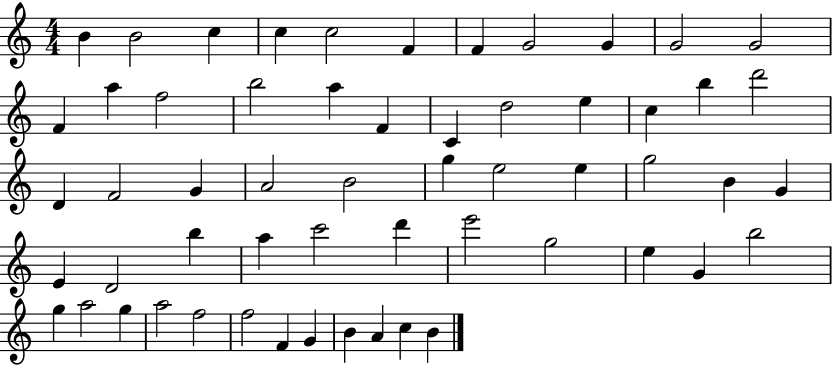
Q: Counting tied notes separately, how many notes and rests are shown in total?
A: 57